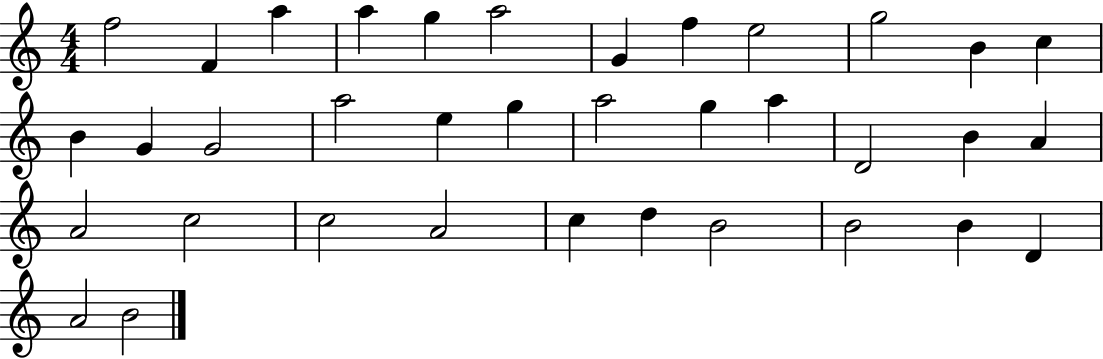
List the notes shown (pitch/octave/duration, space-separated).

F5/h F4/q A5/q A5/q G5/q A5/h G4/q F5/q E5/h G5/h B4/q C5/q B4/q G4/q G4/h A5/h E5/q G5/q A5/h G5/q A5/q D4/h B4/q A4/q A4/h C5/h C5/h A4/h C5/q D5/q B4/h B4/h B4/q D4/q A4/h B4/h